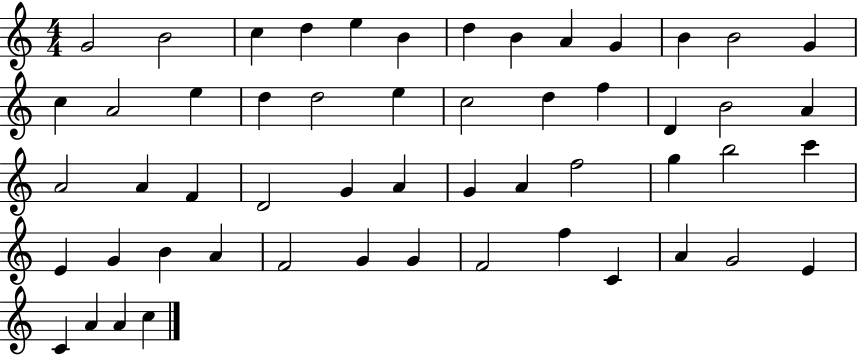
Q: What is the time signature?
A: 4/4